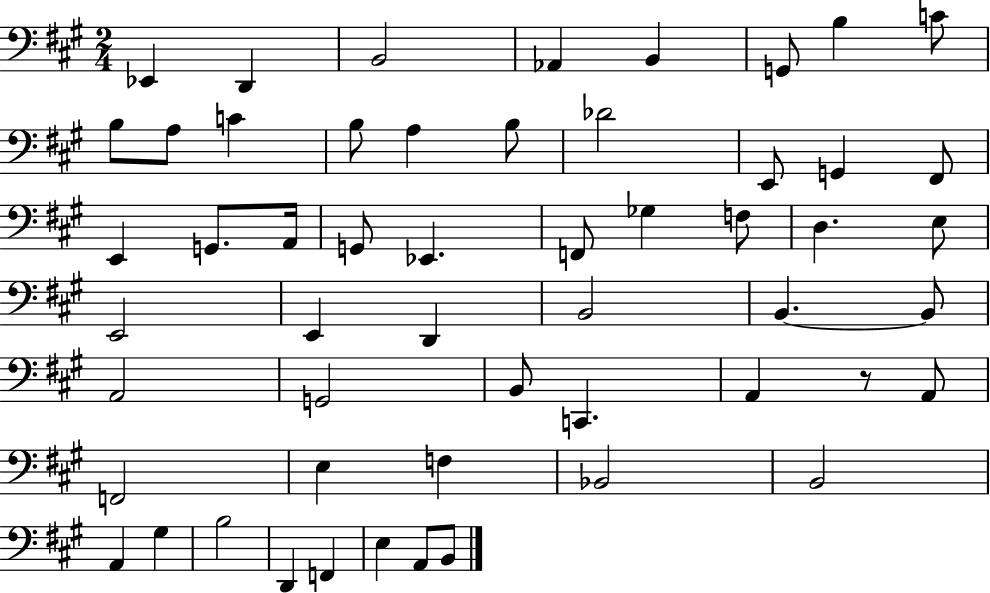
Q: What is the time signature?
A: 2/4